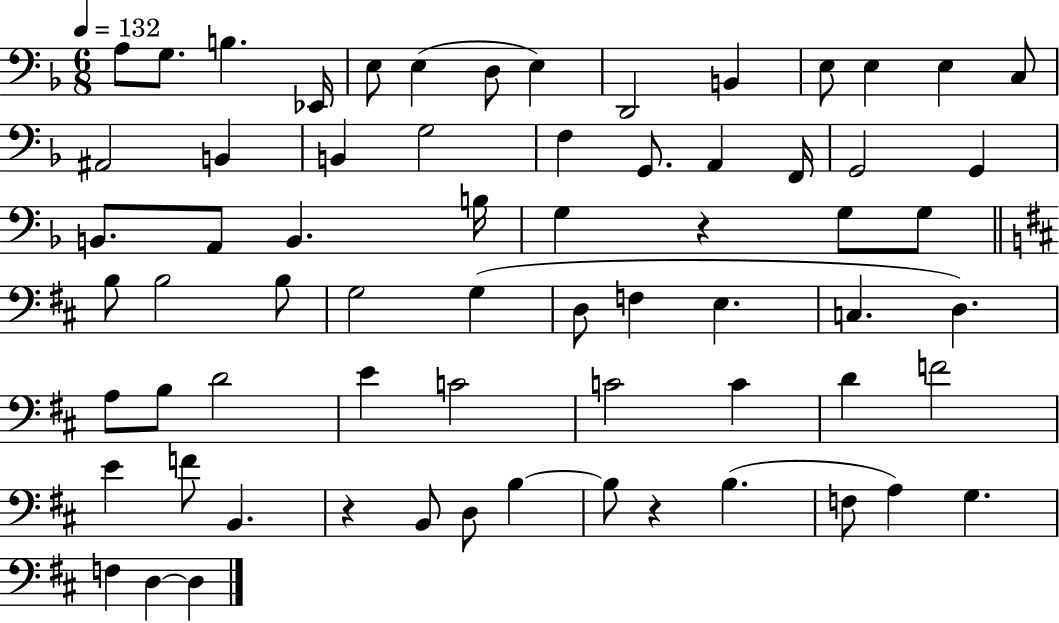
A3/e G3/e. B3/q. Eb2/s E3/e E3/q D3/e E3/q D2/h B2/q E3/e E3/q E3/q C3/e A#2/h B2/q B2/q G3/h F3/q G2/e. A2/q F2/s G2/h G2/q B2/e. A2/e B2/q. B3/s G3/q R/q G3/e G3/e B3/e B3/h B3/e G3/h G3/q D3/e F3/q E3/q. C3/q. D3/q. A3/e B3/e D4/h E4/q C4/h C4/h C4/q D4/q F4/h E4/q F4/e B2/q. R/q B2/e D3/e B3/q B3/e R/q B3/q. F3/e A3/q G3/q. F3/q D3/q D3/q